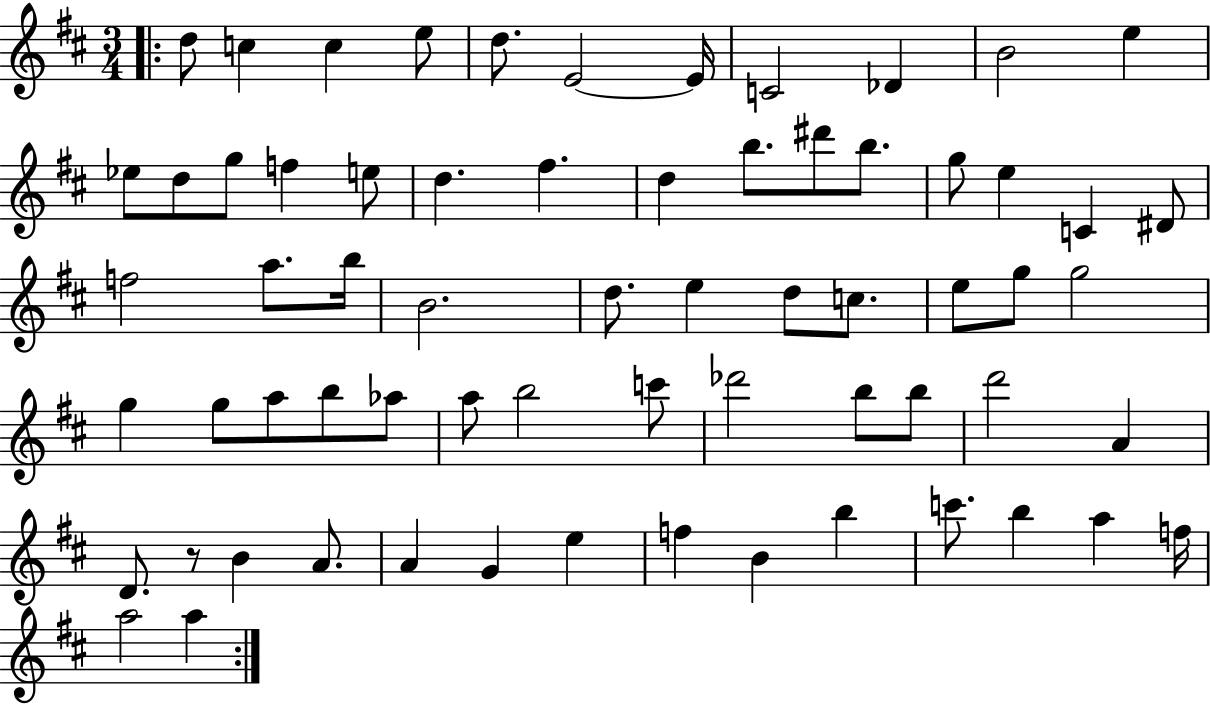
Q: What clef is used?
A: treble